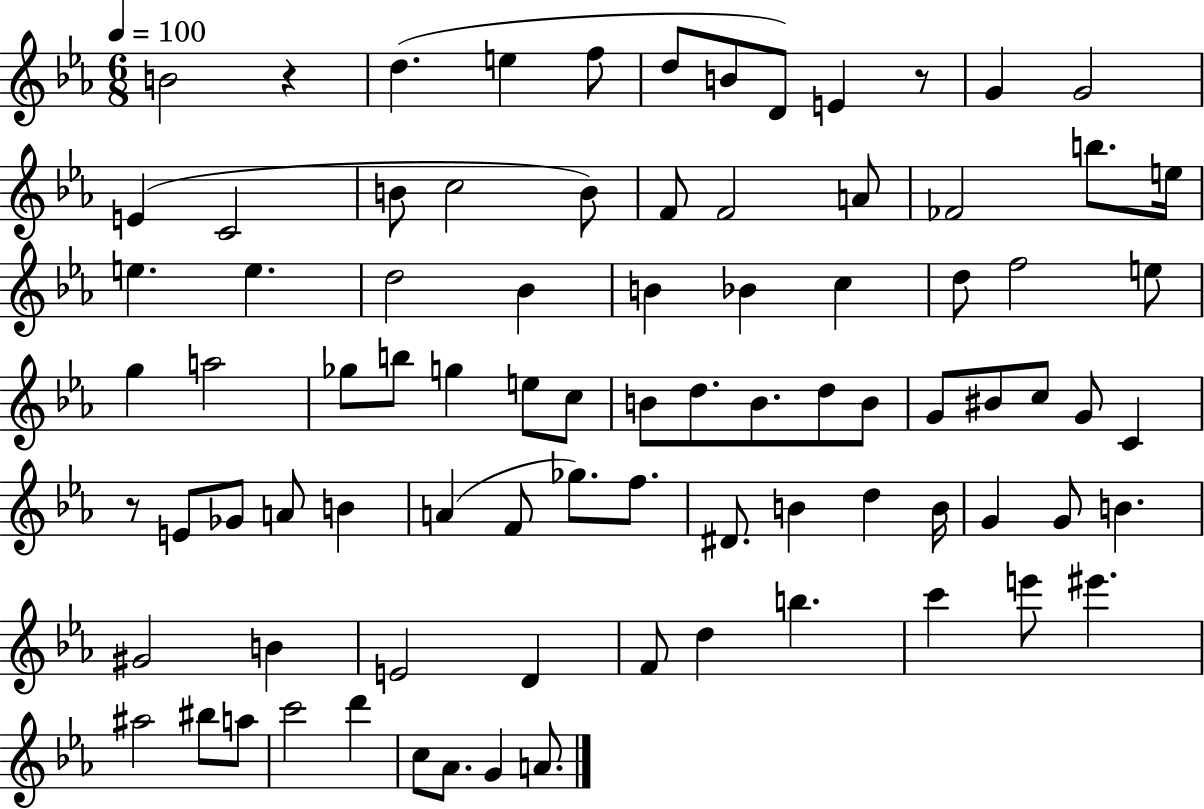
{
  \clef treble
  \numericTimeSignature
  \time 6/8
  \key ees \major
  \tempo 4 = 100
  b'2 r4 | d''4.( e''4 f''8 | d''8 b'8 d'8) e'4 r8 | g'4 g'2 | \break e'4( c'2 | b'8 c''2 b'8) | f'8 f'2 a'8 | fes'2 b''8. e''16 | \break e''4. e''4. | d''2 bes'4 | b'4 bes'4 c''4 | d''8 f''2 e''8 | \break g''4 a''2 | ges''8 b''8 g''4 e''8 c''8 | b'8 d''8. b'8. d''8 b'8 | g'8 bis'8 c''8 g'8 c'4 | \break r8 e'8 ges'8 a'8 b'4 | a'4( f'8 ges''8.) f''8. | dis'8. b'4 d''4 b'16 | g'4 g'8 b'4. | \break gis'2 b'4 | e'2 d'4 | f'8 d''4 b''4. | c'''4 e'''8 eis'''4. | \break ais''2 bis''8 a''8 | c'''2 d'''4 | c''8 aes'8. g'4 a'8. | \bar "|."
}